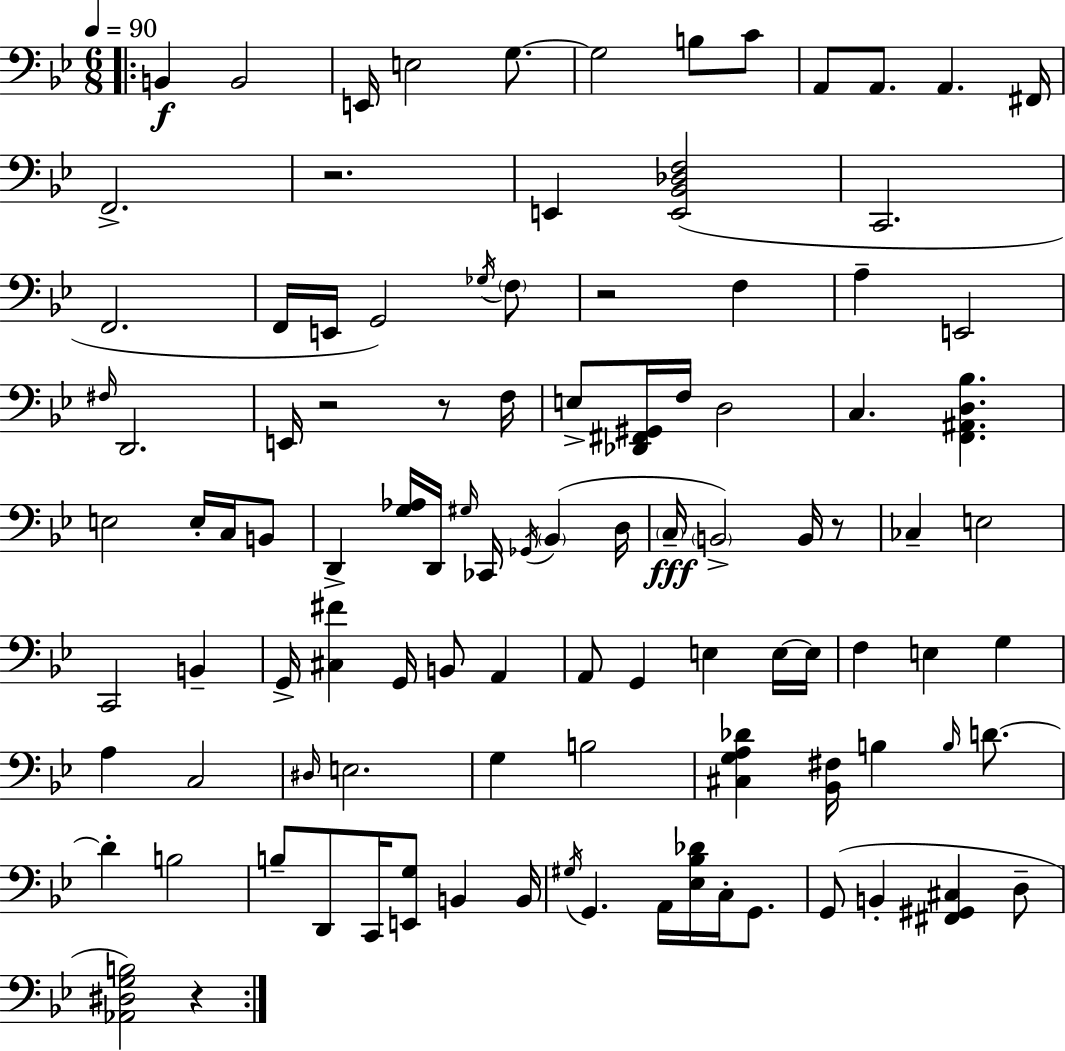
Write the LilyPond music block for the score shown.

{
  \clef bass
  \numericTimeSignature
  \time 6/8
  \key bes \major
  \tempo 4 = 90
  \repeat volta 2 { \bar ".|:" b,4\f b,2 | e,16 e2 g8.~ | g2 b8 c'8 | a,8 a,8. a,4. fis,16 | \break f,2.-> | r2. | e,4 <e, bes, des f>2( | c,2. | \break f,2. | f,16 e,16 g,2) \acciaccatura { ges16 } \parenthesize f8 | r2 f4 | a4-- e,2 | \break \grace { fis16 } d,2. | e,16 r2 r8 f16 | e8-> <des, fis, gis,>16 f16 d2 | c4. <f, ais, d bes>4. | \break e2 e16-. c16 b,8 | d,4-> <g aes>16 d,16 \grace { gis16 } ces,16 \acciaccatura { ges,16 } \parenthesize bes,4( d16 | \parenthesize c16--\fff \parenthesize b,2->) b,16 r8 | ces4-- e2 | \break c,2 b,4-- | g,16-> <cis fis'>4 g,16 b,8 a,4 | a,8 g,4 e4 e16~ e16 | f4 e4 g4 | \break a4 c2 | \grace { dis16 } e2. | g4 b2 | <cis g a des'>4 <bes, fis>16 b4 \grace { b16 } d'8.~ | \break d'4-. b2 | b8-- d,8 c,16 <e, g>8 b,4 b,16 | \acciaccatura { gis16 } g,4. a,16 <ees bes des'>16 c16-. g,8. | g,8( b,4-. <fis, gis, cis>4 d8-- | \break <aes, dis g b>2) r4 | }
}